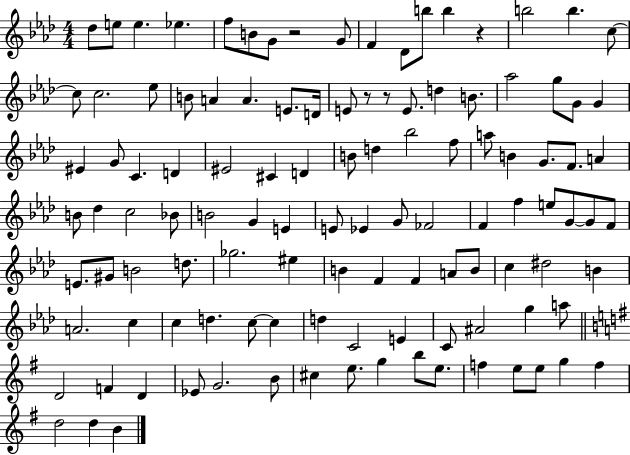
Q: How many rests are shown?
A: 4